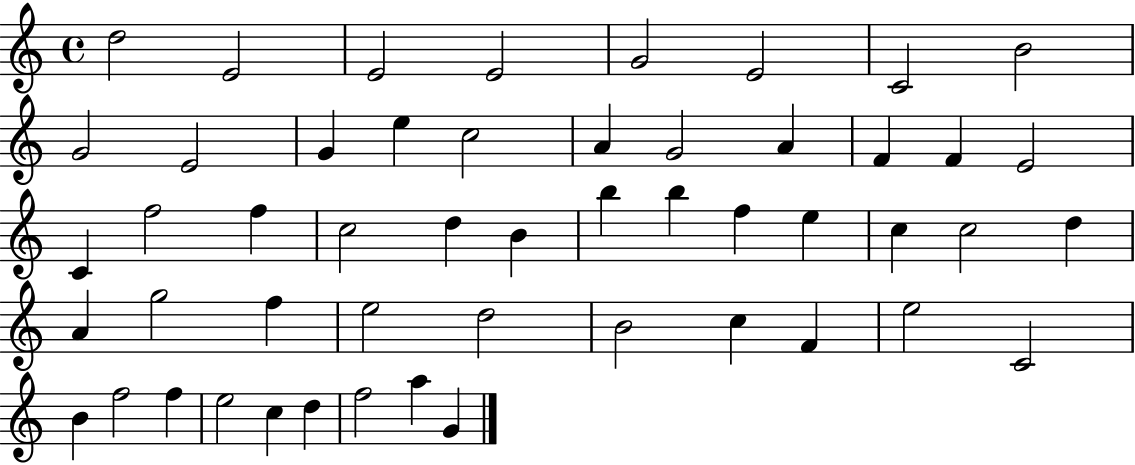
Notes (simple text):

D5/h E4/h E4/h E4/h G4/h E4/h C4/h B4/h G4/h E4/h G4/q E5/q C5/h A4/q G4/h A4/q F4/q F4/q E4/h C4/q F5/h F5/q C5/h D5/q B4/q B5/q B5/q F5/q E5/q C5/q C5/h D5/q A4/q G5/h F5/q E5/h D5/h B4/h C5/q F4/q E5/h C4/h B4/q F5/h F5/q E5/h C5/q D5/q F5/h A5/q G4/q